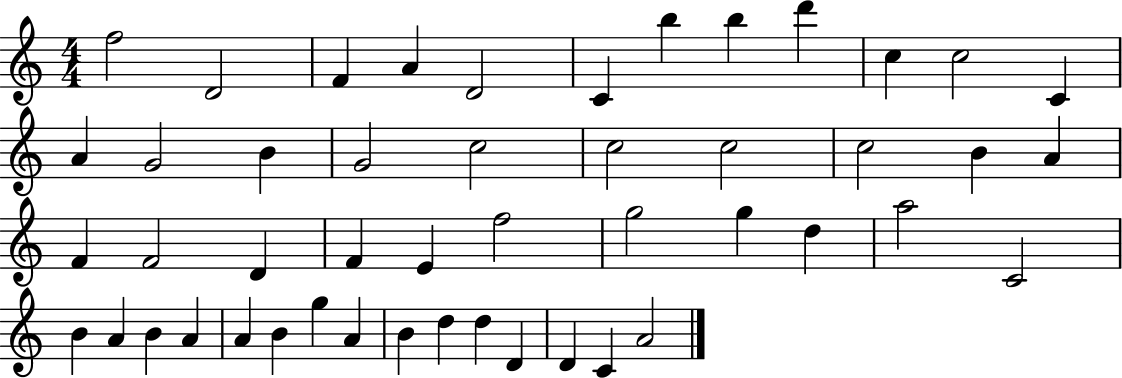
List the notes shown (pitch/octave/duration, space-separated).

F5/h D4/h F4/q A4/q D4/h C4/q B5/q B5/q D6/q C5/q C5/h C4/q A4/q G4/h B4/q G4/h C5/h C5/h C5/h C5/h B4/q A4/q F4/q F4/h D4/q F4/q E4/q F5/h G5/h G5/q D5/q A5/h C4/h B4/q A4/q B4/q A4/q A4/q B4/q G5/q A4/q B4/q D5/q D5/q D4/q D4/q C4/q A4/h